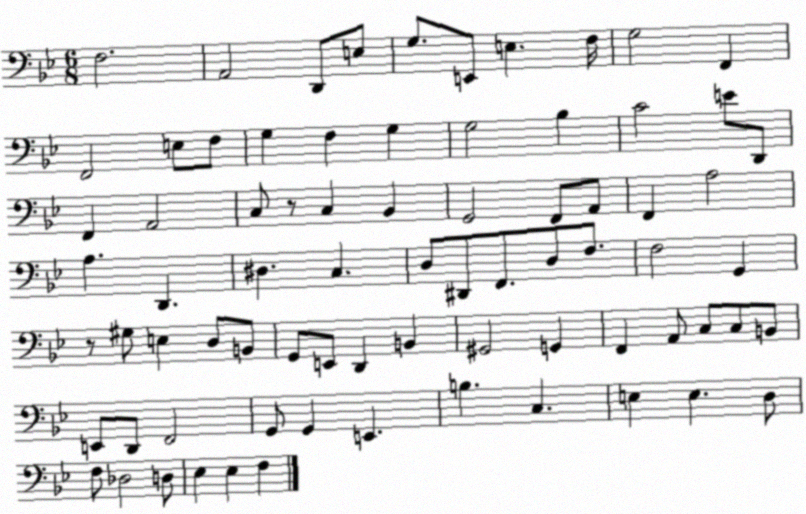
X:1
T:
M:6/8
L:1/8
K:Bb clef=bass
F,6 | A,,4 D,, =E, | G,3/2 =E,, =E,3 F,/2 | G,4 F,,2 |
F,,4 =E, F, | G,2 F,2 G,2 | G,4 B,2 | C4 =E D,, |
F,,2 A,,4 | C, z C,2 B,,2 | G,,4 F,, A,, | F,,2 A,4 |
A,3 D,,3 | ^D,3 C,3 | D, ^D,, F,,3/2 =D, F,3/2 | F,4 G,,2 |
z ^G, =E,2 D, =B,, | G,, =E,, D,,2 =B,,2 | ^G,,4 =G,,2 | F,,2 A,, C, C, =B,, |
=E,, D,, F,,4 | G,, G,,2 =E,,3 | =B,3 C,3 | =E,2 =E,3 D, |
F, _D,4 =D, | E,2 E,2 F,2 |]